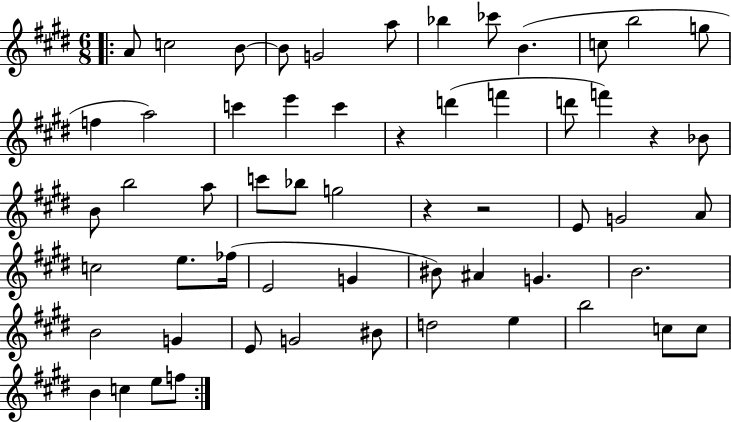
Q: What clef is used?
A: treble